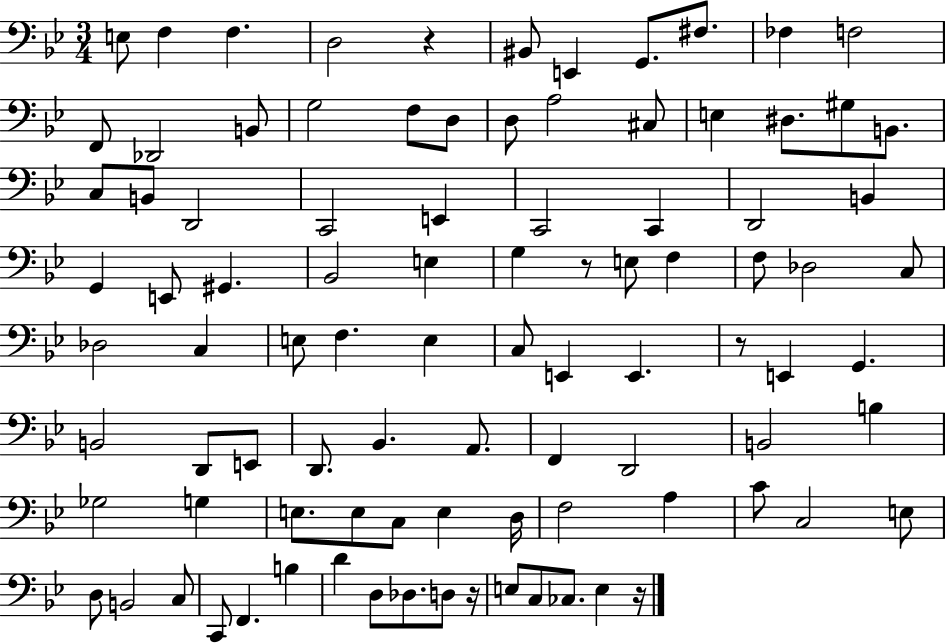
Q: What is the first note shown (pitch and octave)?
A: E3